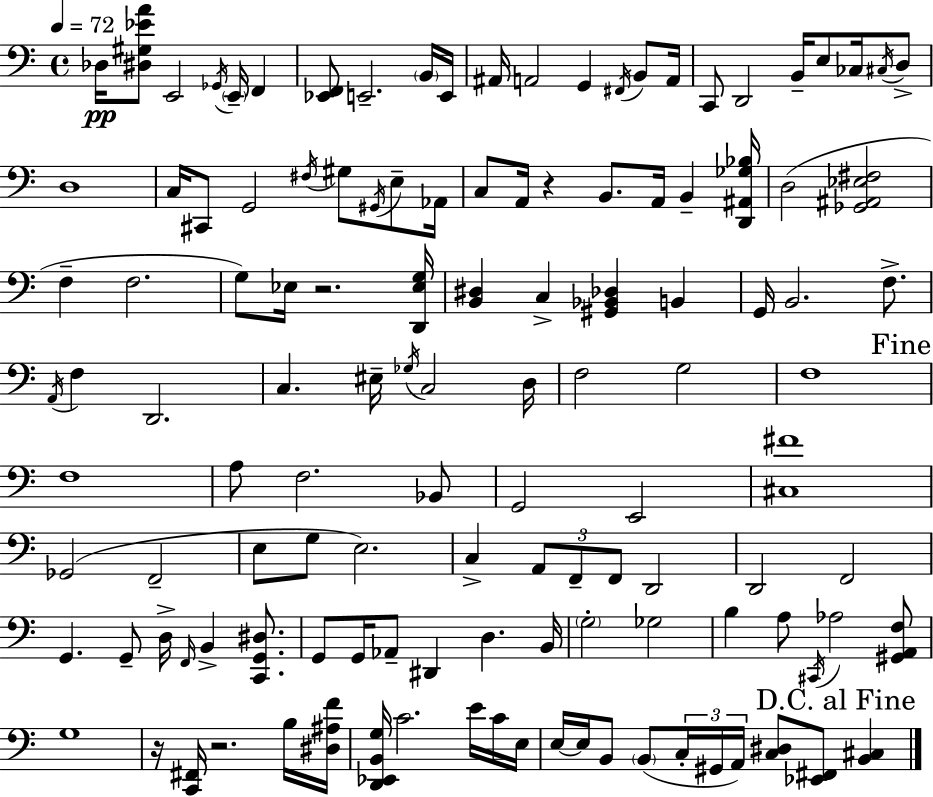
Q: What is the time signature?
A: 4/4